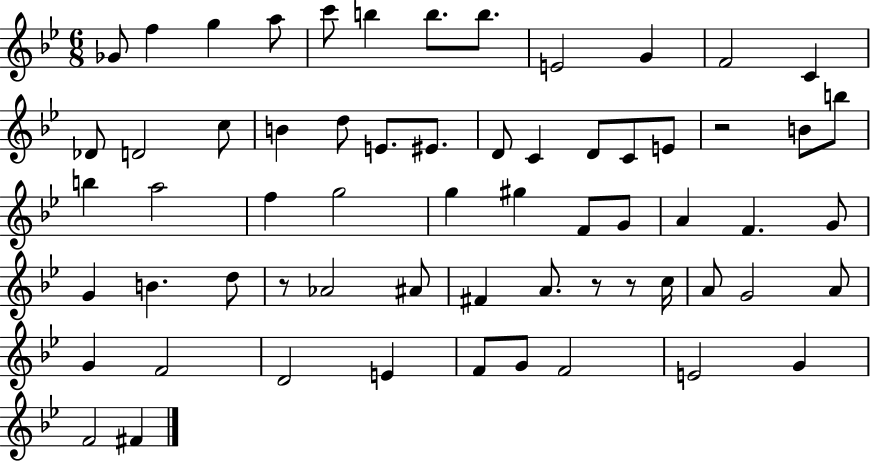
Gb4/e F5/q G5/q A5/e C6/e B5/q B5/e. B5/e. E4/h G4/q F4/h C4/q Db4/e D4/h C5/e B4/q D5/e E4/e. E#4/e. D4/e C4/q D4/e C4/e E4/e R/h B4/e B5/e B5/q A5/h F5/q G5/h G5/q G#5/q F4/e G4/e A4/q F4/q. G4/e G4/q B4/q. D5/e R/e Ab4/h A#4/e F#4/q A4/e. R/e R/e C5/s A4/e G4/h A4/e G4/q F4/h D4/h E4/q F4/e G4/e F4/h E4/h G4/q F4/h F#4/q